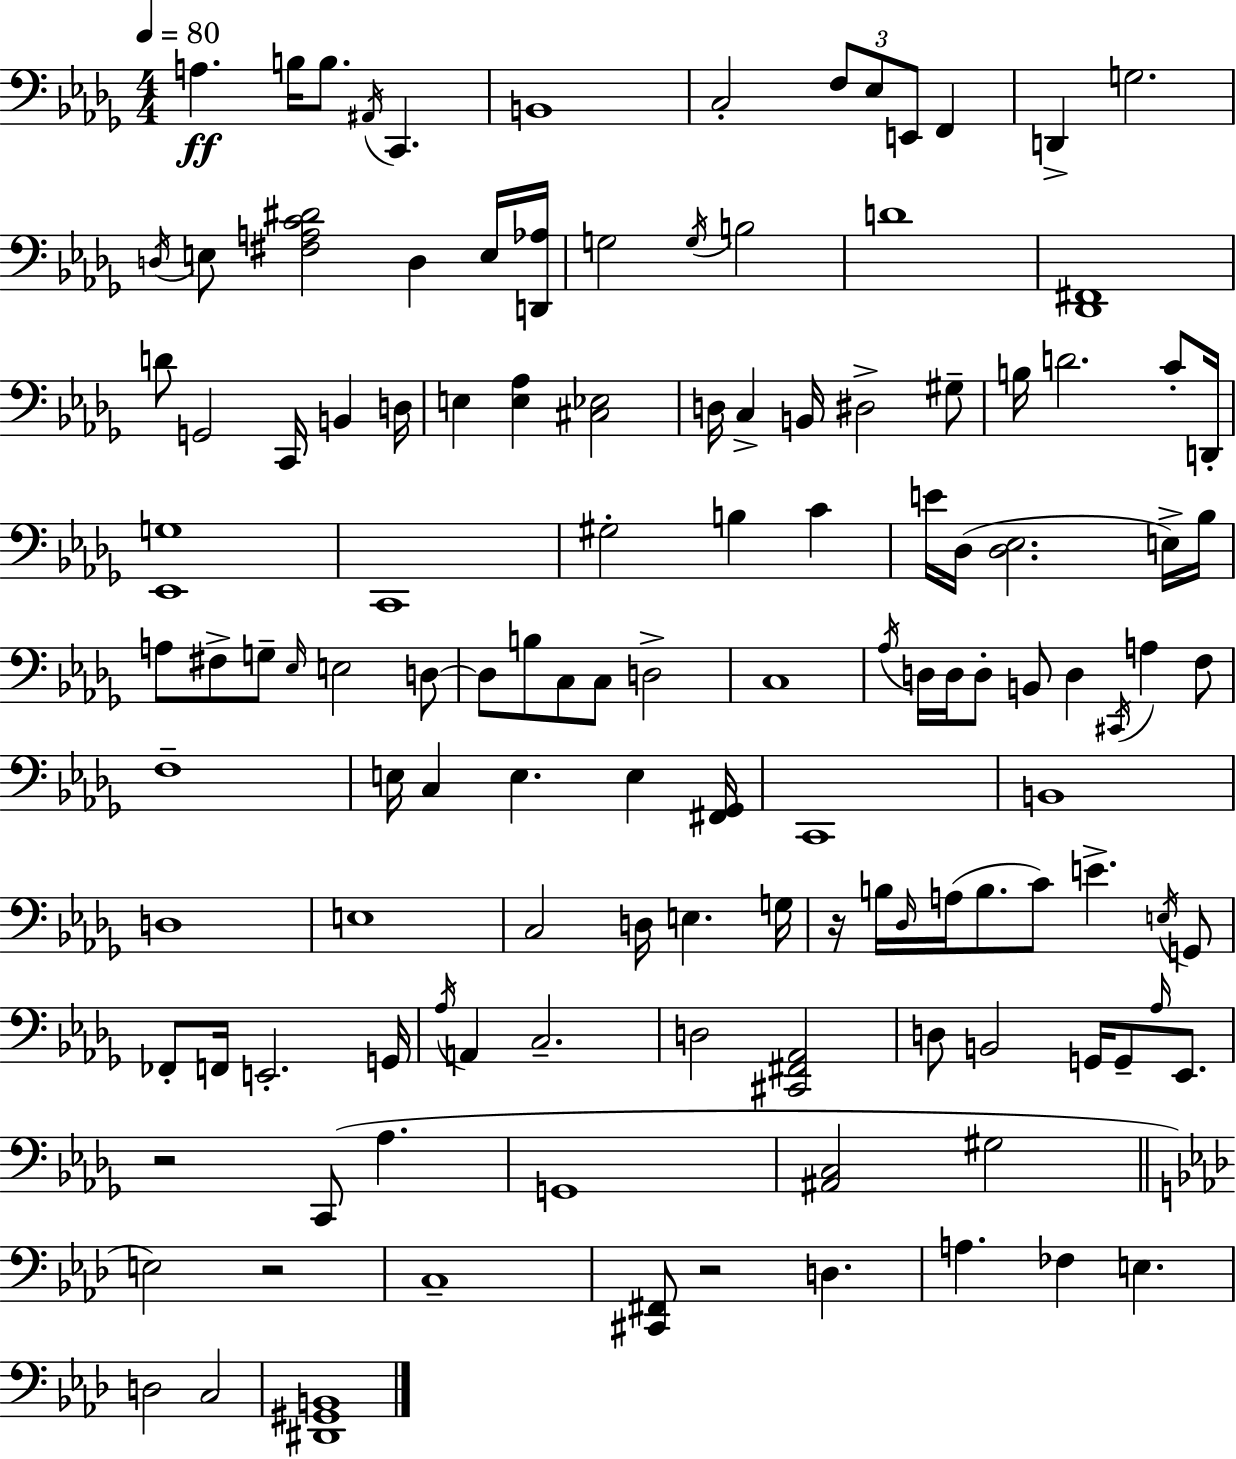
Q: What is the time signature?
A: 4/4